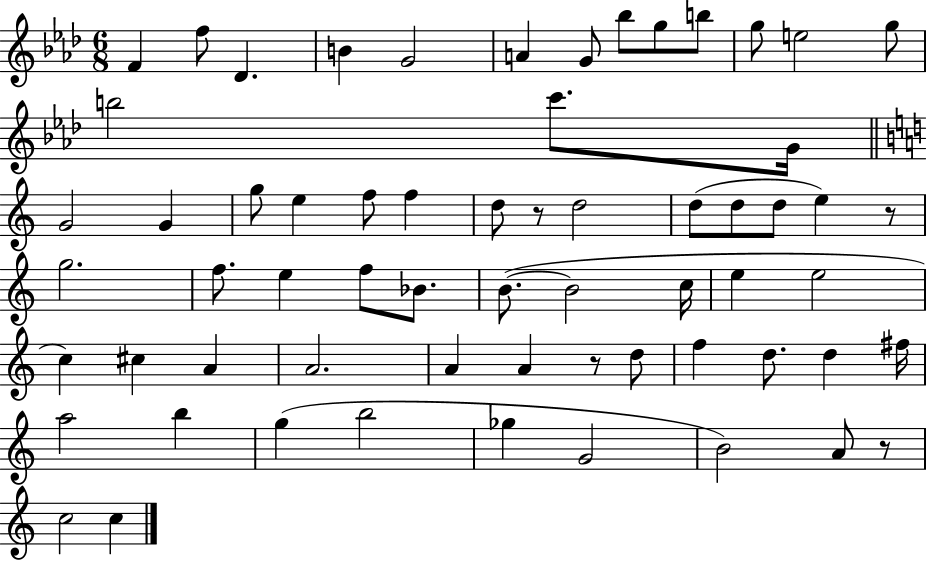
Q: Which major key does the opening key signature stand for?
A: Ab major